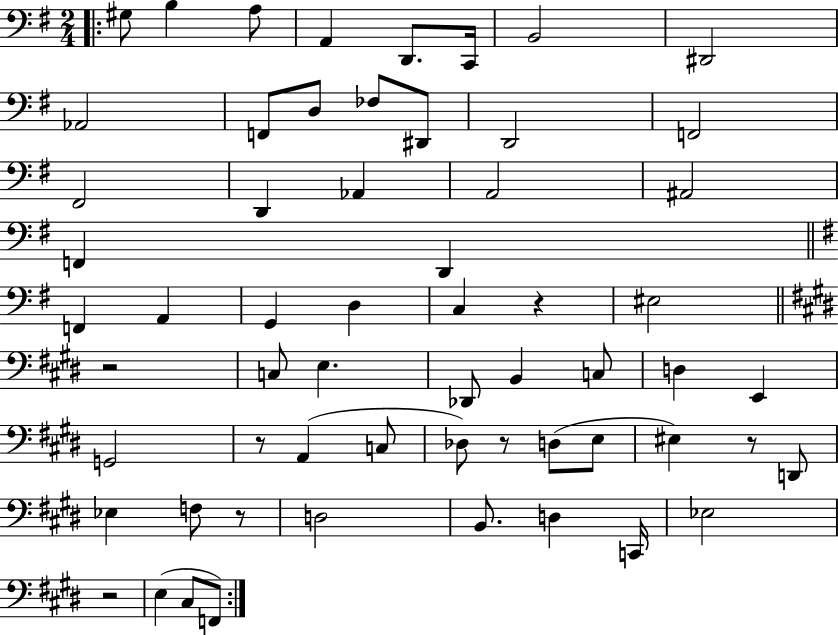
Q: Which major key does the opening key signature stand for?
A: G major